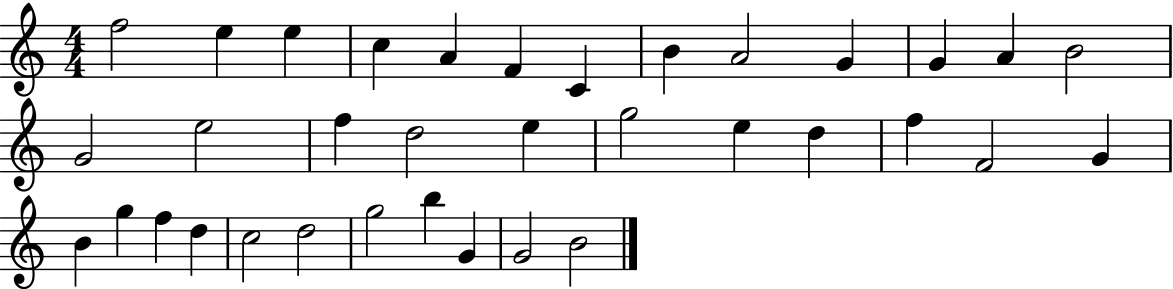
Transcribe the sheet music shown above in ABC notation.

X:1
T:
M:4/4
L:1/8
K:C
f4 e2 e2 | c2 A2 F2 C2 | B2 A4 G2 | G2 A2 B4 |
G4 e4 | f2 d4 e2 | g4 e2 d2 | f2 F4 G2 |
B2 g2 f2 d2 | c4 d4 | g4 b2 G2 | G4 B4 |]